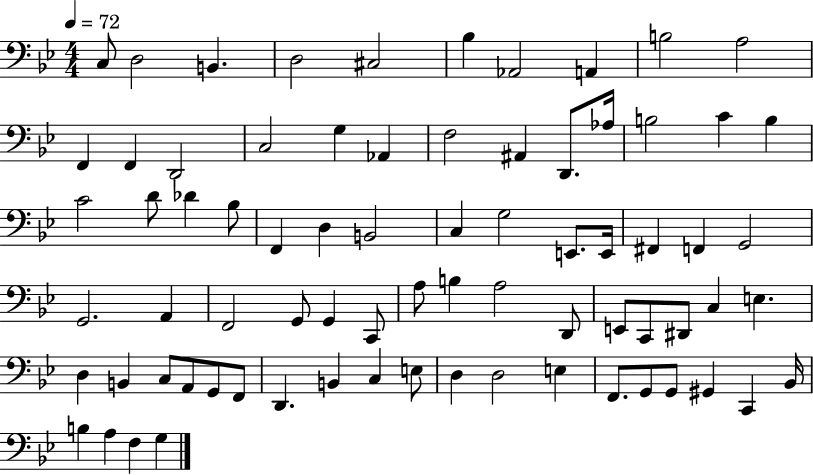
X:1
T:
M:4/4
L:1/8
Q:1/4=72
K:Bb clef=bass
C, D,4 =B,,3 | D,4 ^C,4 | B,2 _A,,4 =A,,2 | =B,4 A,4 |
F,,2 F,,2 D,,4 | C,4 G,2 _A,,2 | F,4 ^A,,2 D,,3/2 _A,/2 | =B,4 C2 =B,2 |
C4 D _D2 B, | F,,2 D,2 =B,,4 | C,2 G,4 =E,,3/2 =E,,/2 | ^F,,2 =F,,2 G,,4 |
G,,6 A,,2 | F,,4 G,, G,,2 C,, | A, =B,2 A,4 D,, | =E,, C,, ^D,, C,2 =E,3 |
D,2 =B,,2 C, A,, G,, F,, | D,,3 =B,,2 C,2 =E, | D,2 D,4 =E,2 | F,,3/2 G,, G,, ^G,,2 C,,2 B,,/2 |
=B,2 A,2 F,2 G,2 |]